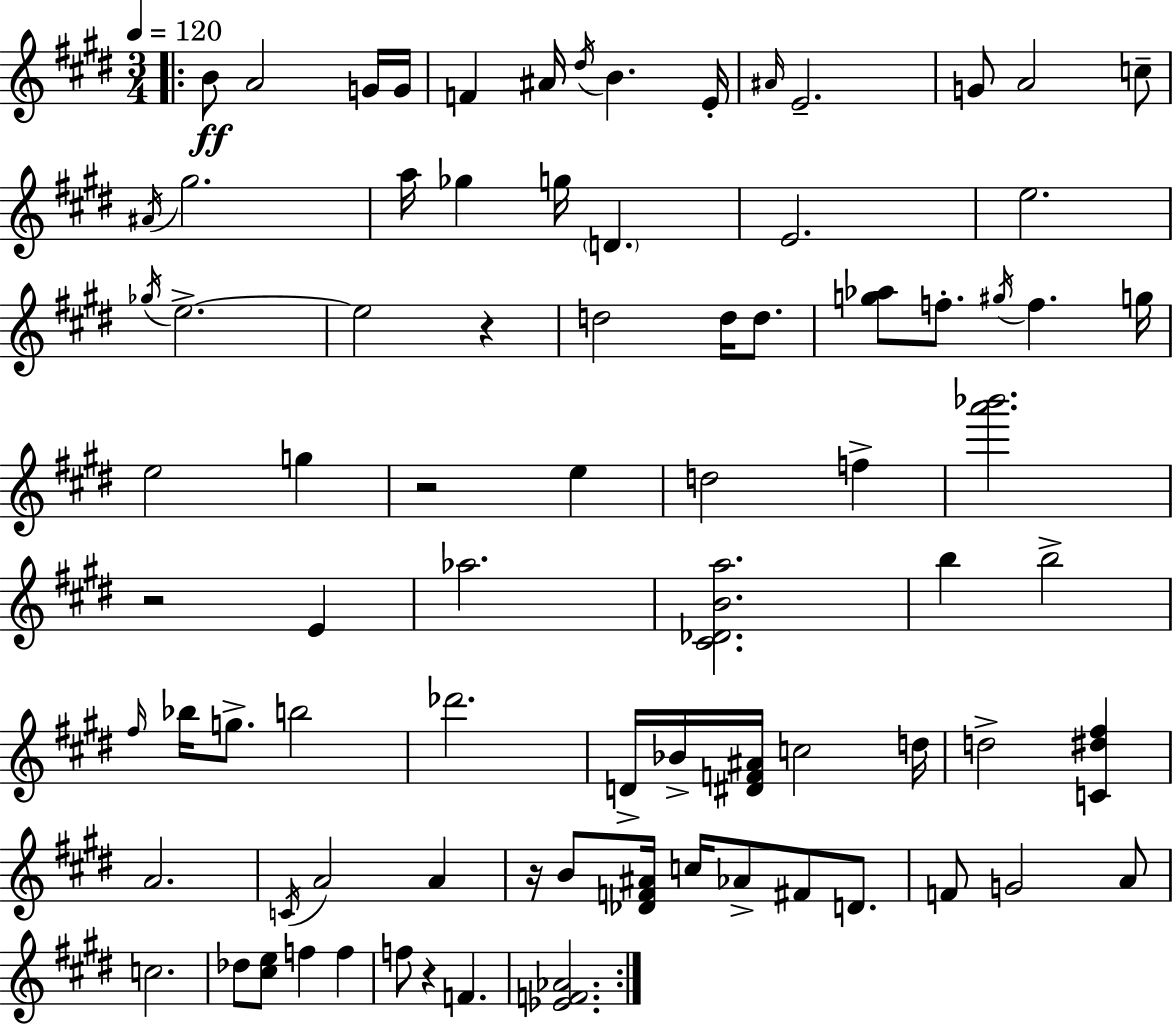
{
  \clef treble
  \numericTimeSignature
  \time 3/4
  \key e \major
  \tempo 4 = 120
  \repeat volta 2 { \bar ".|:" b'8\ff a'2 g'16 g'16 | f'4 ais'16 \acciaccatura { dis''16 } b'4. e'16-. | \grace { ais'16 } e'2.-- | g'8 a'2 c''8-- | \break \acciaccatura { ais'16 } gis''2. | a''16 ges''4 g''16 \parenthesize d'4. | e'2. | e''2. | \break \acciaccatura { ges''16 } e''2.->~ | e''2 r4 | d''2 d''16 d''8. | <g'' aes''>8 f''8.-. \acciaccatura { gis''16 } f''4. g''16 | \break e''2 g''4 | r2 e''4 | d''2 f''4-> | <a''' bes'''>2. | \break r2 e'4 | aes''2. | <cis' des' b' a''>2. | b''4 b''2-> | \break \grace { fis''16 } bes''16 g''8.-> b''2 | des'''2. | d'16-> bes'16-> <dis' f' ais'>16 c''2 d''16 | d''2-> <c' dis'' fis''>4 | \break a'2. | \acciaccatura { c'16 } a'2 a'4 | r16 b'8 <des' f' ais'>16 c''16 aes'8-> fis'8 d'8. | f'8 g'2 a'8 | \break c''2. | des''8 <cis'' e''>8 f''4 f''4 | f''8 r4 f'4. | <ees' f' aes'>2. | \break }
}